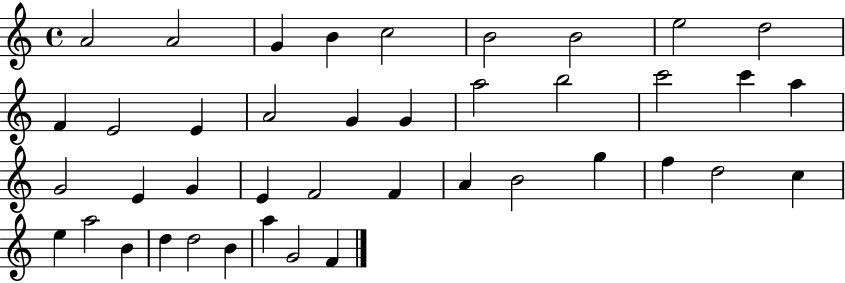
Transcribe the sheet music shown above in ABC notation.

X:1
T:
M:C
L:1/8
K:C
A4 A4 | G2 B2 c4 | B4 B4 | e4 d4 |
F2 E4 E2 | A4 G2 G2 | a4 b4 | c'4 c'2 a2 |
G4 E2 G2 | E2 F4 F2 | A2 B4 g2 | f2 d4 c2 |
e2 a4 B2 | d2 d4 B2 | a2 G4 F2 |]